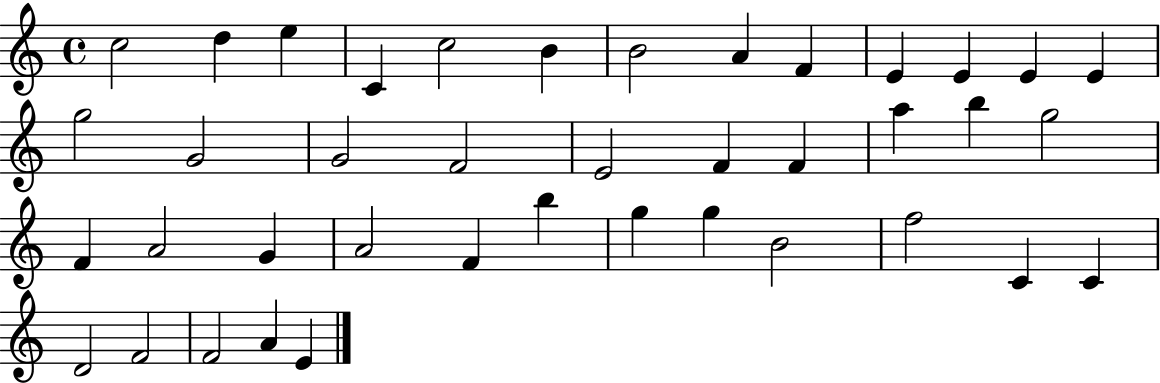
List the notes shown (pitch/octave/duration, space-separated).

C5/h D5/q E5/q C4/q C5/h B4/q B4/h A4/q F4/q E4/q E4/q E4/q E4/q G5/h G4/h G4/h F4/h E4/h F4/q F4/q A5/q B5/q G5/h F4/q A4/h G4/q A4/h F4/q B5/q G5/q G5/q B4/h F5/h C4/q C4/q D4/h F4/h F4/h A4/q E4/q